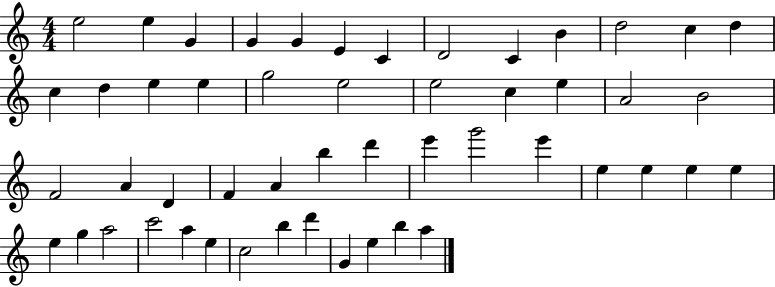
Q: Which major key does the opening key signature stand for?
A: C major